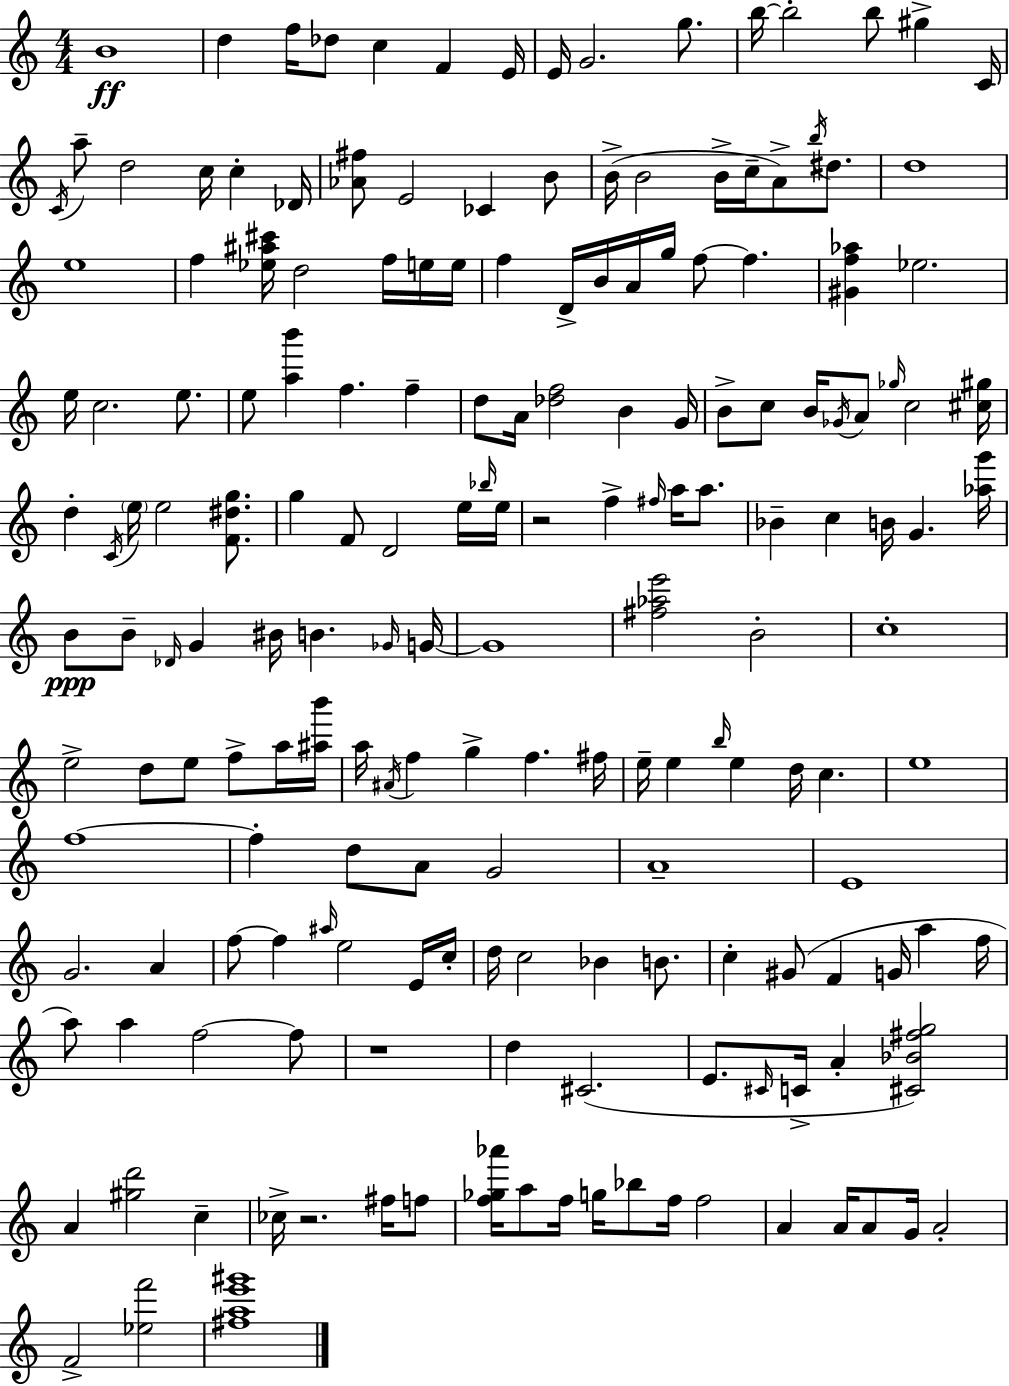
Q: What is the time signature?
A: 4/4